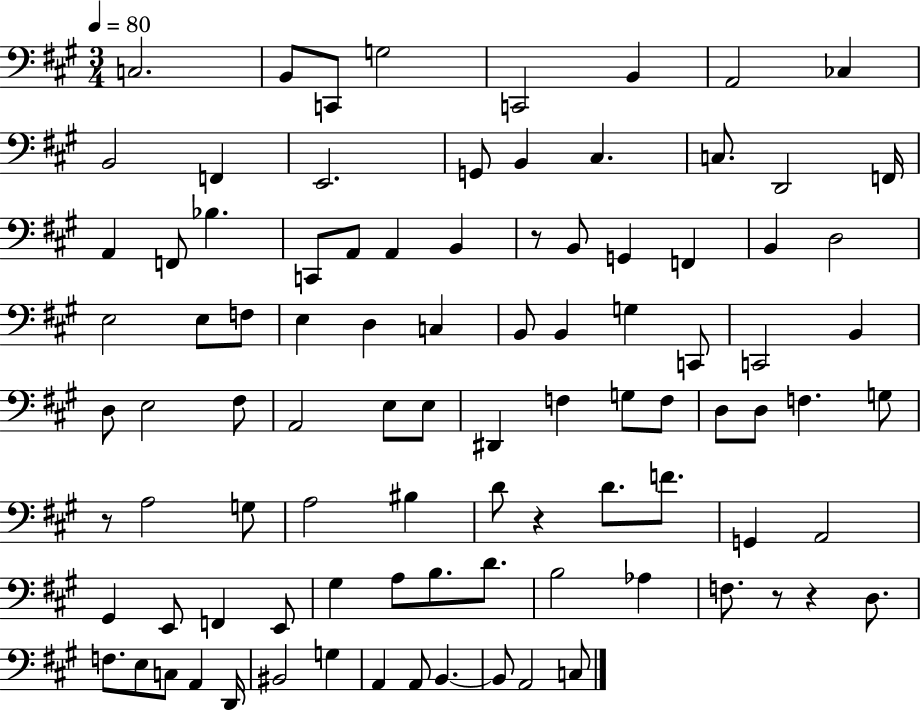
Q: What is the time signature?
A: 3/4